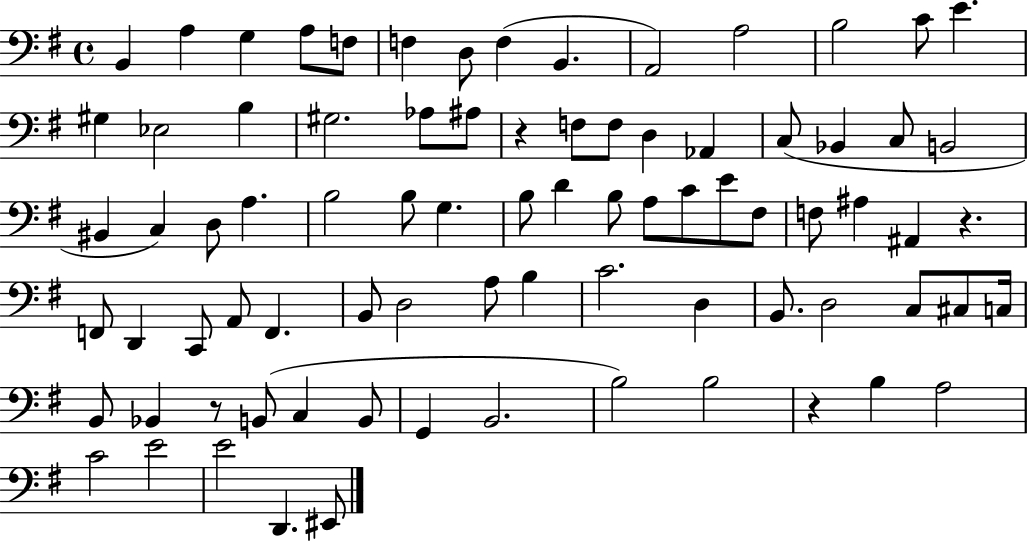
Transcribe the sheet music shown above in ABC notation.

X:1
T:
M:C
L:1/8
K:G clef=bass
B,,2 A,2 G,2 A, =F, | =F,2 D, (=F,2 B,,3 | A,,4) A,4 | B,4 C E3 |
^G,2 _E,4 B,2 | ^G,6 _A, ^A, | z2 =F, =F, D,2 _A,,2 | (C, _B,,2 C, =B,,4 |
^B,,2 C,2) D, A,3 | B,4 B, G,3 | B, D2 B, A, C E F, | =F, ^A,2 ^A,,2 z3 |
=F,, D,,2 C,, A,, =F,,3 | B,, D,4 A, B,2 | C6 D,2 | B,,3/2 D,4 C, ^C, =C,/2 |
B,, _B,,2 z (=B,, C,2 =B,, | G,,2 B,,6 | B,4) B,4 | z2 B,2 A,4 |
C4 E4 | E4 D,,3 ^E,, |]